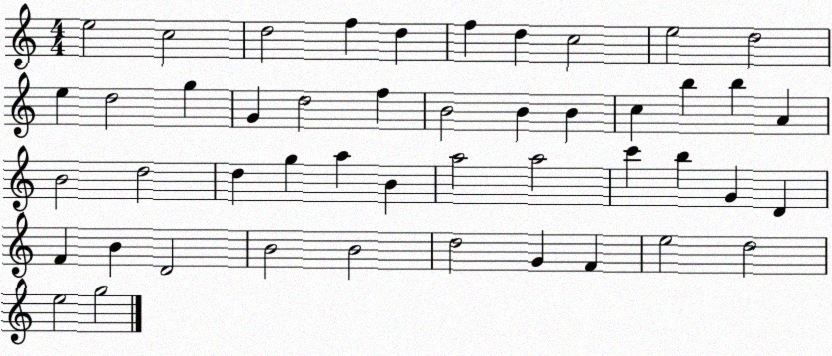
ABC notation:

X:1
T:
M:4/4
L:1/8
K:C
e4 c4 | d4 f2 d2 | f2 d2 c4 | e4 d4 |
e2 d4 g2 | G2 d4 f2 | B4 B2 B2 | c2 b2 b2 A2 |
B4 d4 | d2 g2 a2 B2 | a4 a4 | c'2 b2 G2 D2 |
F2 B2 D4 | B4 B4 | d4 G2 F2 | e4 d4 |
e4 g4 |]